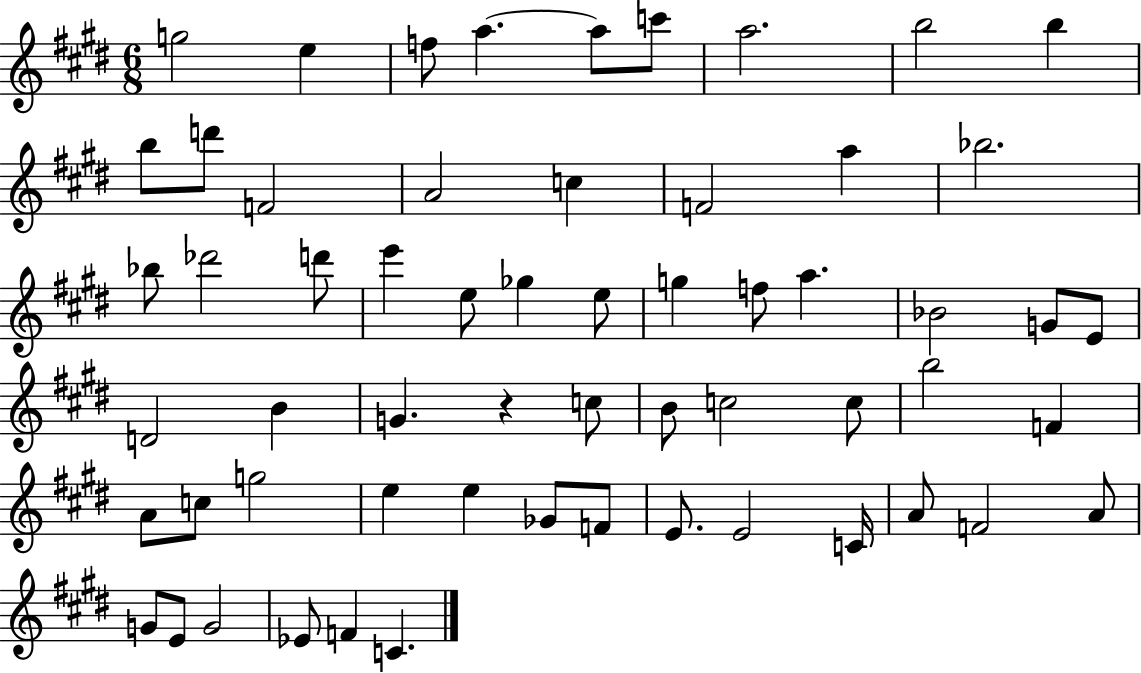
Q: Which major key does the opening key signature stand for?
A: E major